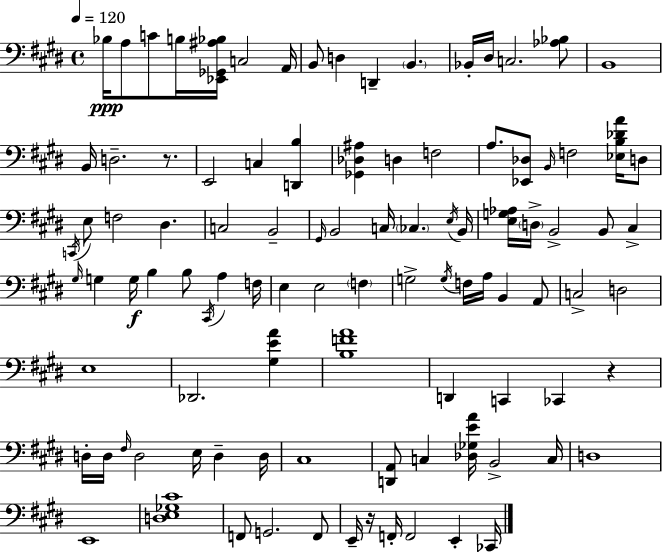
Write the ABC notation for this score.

X:1
T:
M:C
L:1/8
Q:1/4=120
K:E clef=bass
!ppp!_B,/2 A, =C =B,/2 [_E,,_G,,^A,_B,]/2 =C,4 =A,,/2 | B,, =D,2 !tenuto!=D,,2 B,,3 | ._B,,/2 D,/2 =C,6 [_A,_B,] | B,,8 |
B,,/2 !tenuto!=D,6 z3/2 | E,,4 =C,2 [=D,,B,]2 | [_G,,_D,^A,]2 =D,2 =F,4 | A,3/2 [_E,,_D,] {B,,/2} =F,4 [_E,B,_DA]/2 =D, |
{/=C,,/2} E, =F,4 D,3 | =C,4 !tenuto!B,,4 | {G,,/2} B,,4 =C,/2 _C,3 {/E,/2} B,,/2 | [E,=G,_A,]/2 !accent!=D,/2 !accent!B,,4 B,, !accent!C,2 |
{G,/2} =G,2 !f!=G,/2 B,2 B, {/C,,/2} A,2 =F,/2 | E,2 E,4 =F,2 | !accent!=G,4 {/=G,/2} =F,/2 A,/2 B,,2 A,, | !accent!=C,4 =D,4 |
E,8 | _D,,6 [G,EA]2 | [B,=FA]8 | =D,,2 =C,,2 _C,,2 z2 |
.=D,/2 =D,/2 {F,/2} =D,4 E,/2 !tenuto!=D,2 =D,/2 | C,8 | [=D,,A,,] =C,2 [_D,_G,EA]/2 !accent!B,,4 =C,/2 | =D,8 |
E,,8 | [=D,E,_G,C]8 | =F,, =G,,6 =F,, | !tenuto!E,,/2 z/2 .=F,,/2 =F,,4 .E,,2 _C,,/2 |]